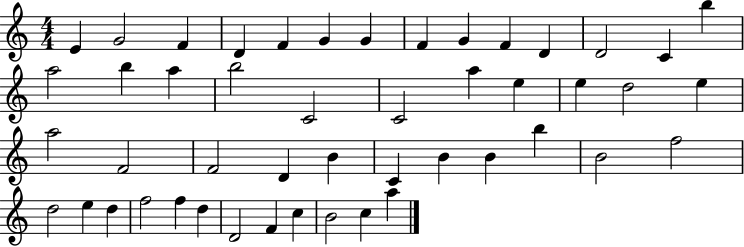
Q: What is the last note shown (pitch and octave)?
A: A5